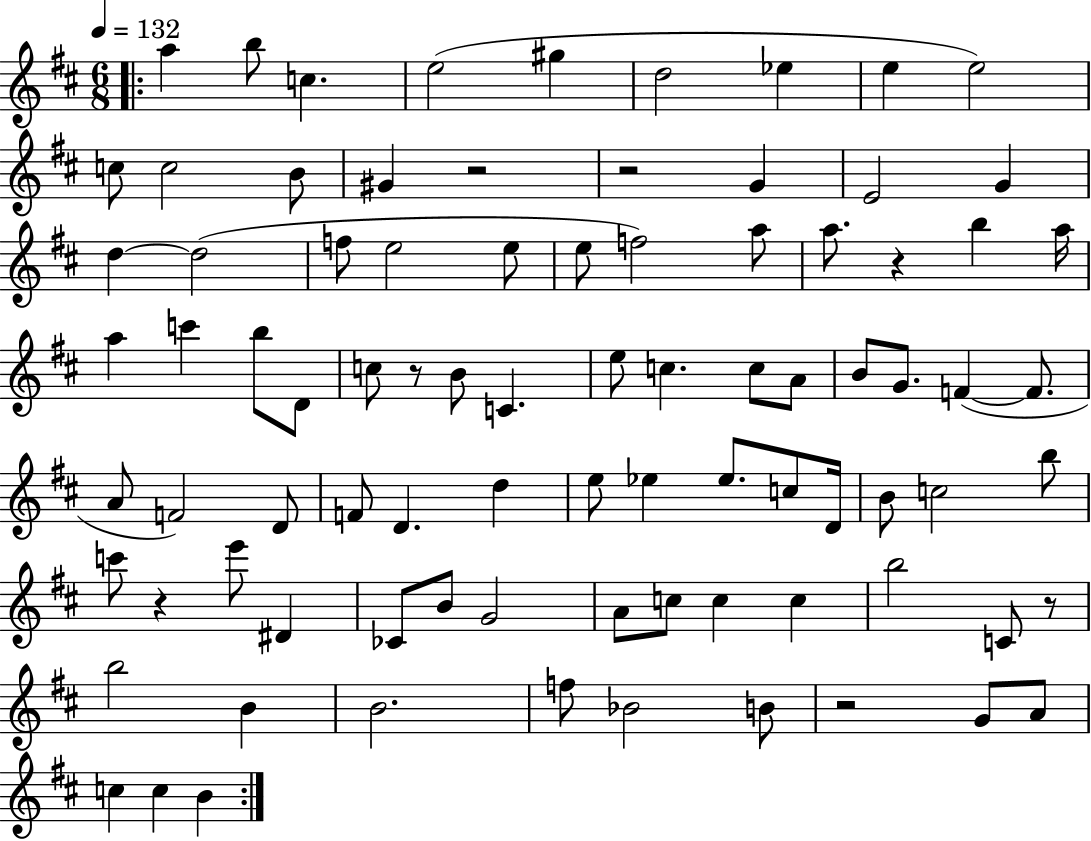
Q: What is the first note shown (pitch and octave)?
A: A5